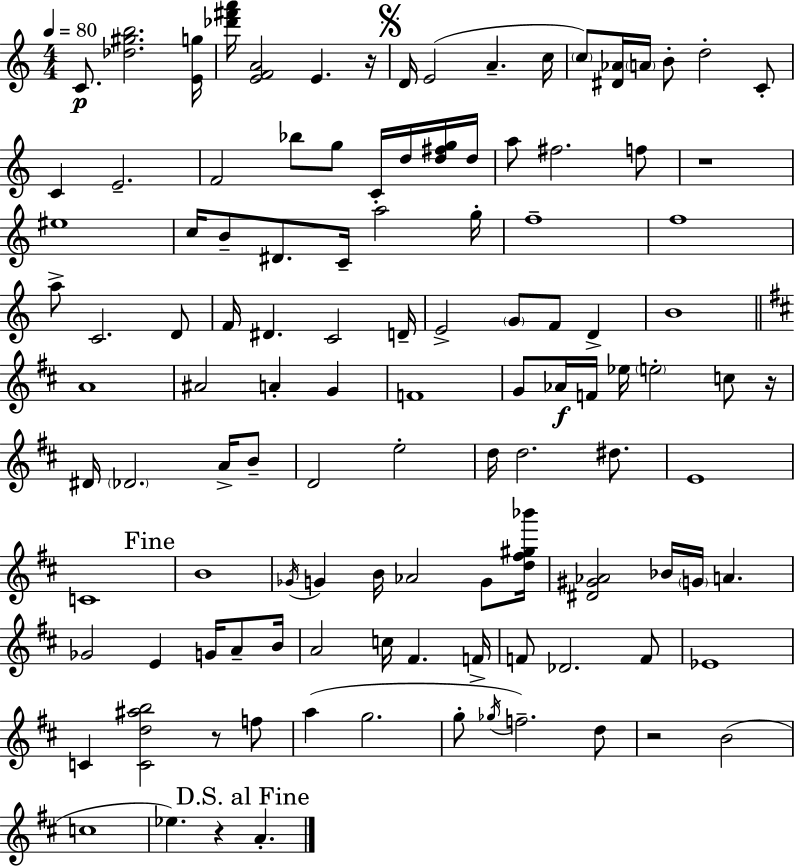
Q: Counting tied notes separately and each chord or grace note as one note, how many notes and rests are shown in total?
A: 114